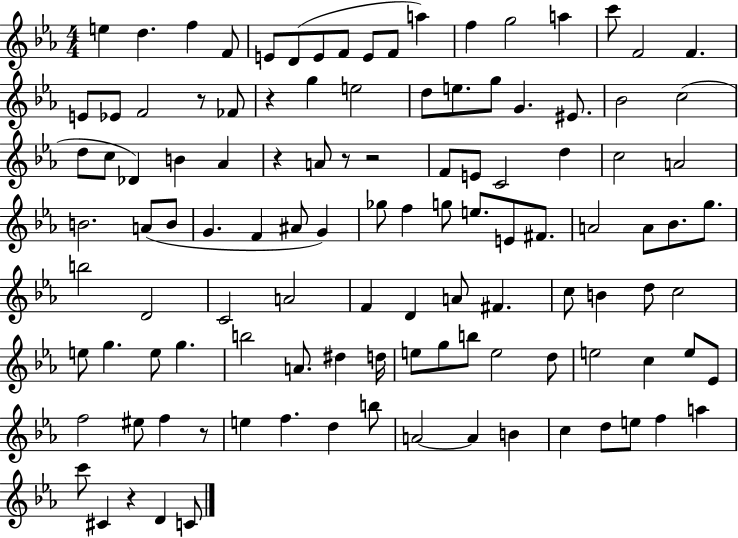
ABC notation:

X:1
T:
M:4/4
L:1/8
K:Eb
=e2 d3 f2 F | =E (D =E F =E F =a2) | f2 g4 =a2 | c' F4 F3 |
=E _E F4 z _F | z2 g2 =e4 | d =e3/2 g G3 ^E3/2 | B4 (c4 |
d c _D2) =B2 A2 | z2 =A z z4 | F =E C4 d2 | c4 =A4 |
=B6 (=A =B | G3 F2 ^A G2) | _g f2 =g =e3/2 =E ^F3/2 | =A4 =A B3/2 g3/2 |
=b4 D4 | C4 =A4 | F2 D2 =A ^F3 | c =B2 d c4 |
=e g3 =e g3 | =b4 =A3/2 ^d2 =d/2 | =e g =b =e4 d | =e4 c2 =e _E |
f4 ^e f2 z | =e2 f3 d2 =b | =A4- =A2 =B2 | c2 d =e f2 =a2 |
c' ^C2 z2 D2 =C |]